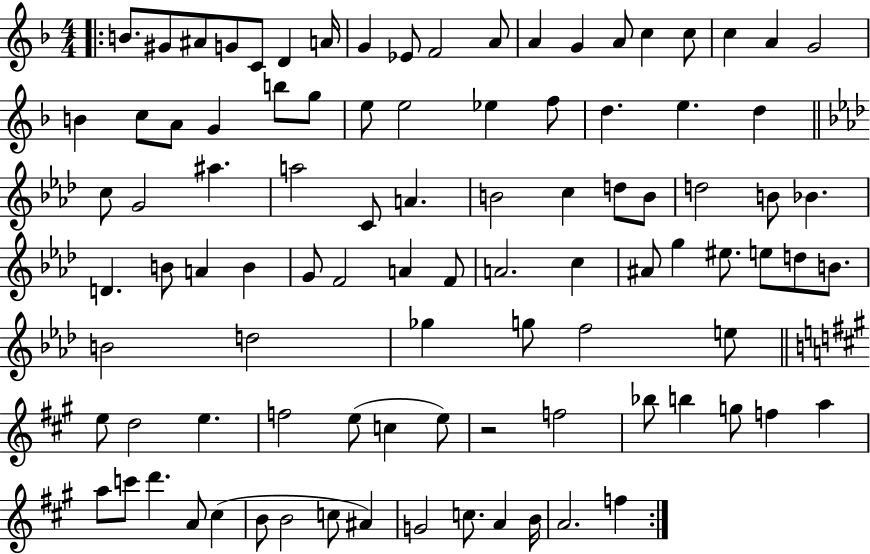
B4/e. G#4/e A#4/e G4/e C4/e D4/q A4/s G4/q Eb4/e F4/h A4/e A4/q G4/q A4/e C5/q C5/e C5/q A4/q G4/h B4/q C5/e A4/e G4/q B5/e G5/e E5/e E5/h Eb5/q F5/e D5/q. E5/q. D5/q C5/e G4/h A#5/q. A5/h C4/e A4/q. B4/h C5/q D5/e B4/e D5/h B4/e Bb4/q. D4/q. B4/e A4/q B4/q G4/e F4/h A4/q F4/e A4/h. C5/q A#4/e G5/q E#5/e. E5/e D5/e B4/e. B4/h D5/h Gb5/q G5/e F5/h E5/e E5/e D5/h E5/q. F5/h E5/e C5/q E5/e R/h F5/h Bb5/e B5/q G5/e F5/q A5/q A5/e C6/e D6/q. A4/e C#5/q B4/e B4/h C5/e A#4/q G4/h C5/e. A4/q B4/s A4/h. F5/q